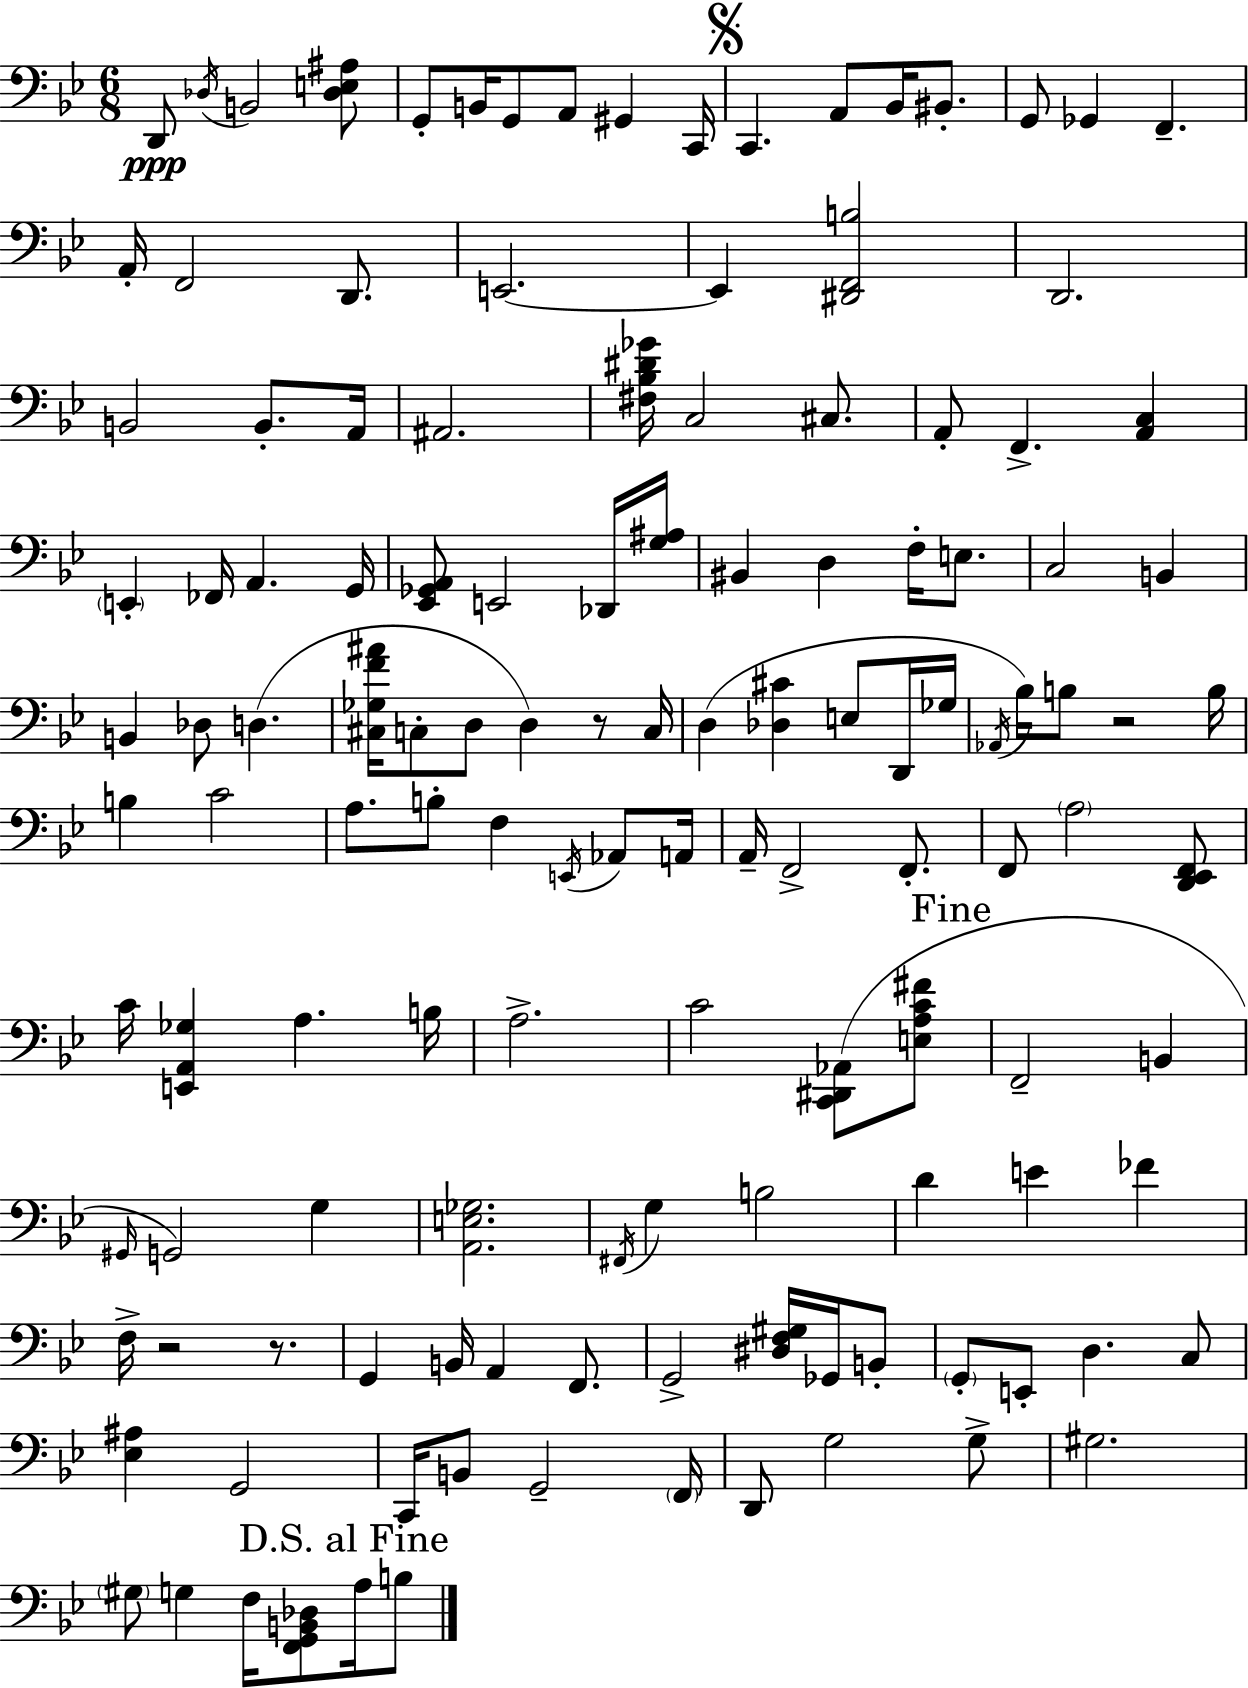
X:1
T:
M:6/8
L:1/8
K:Gm clef=bass
!ppp!D,, {/_D,/2} =B,,4 [_D,=E,^A,] | .G,, =B,,/2 G,, A,, ^G,,2 C,,/2 !segno!| C,,3 A,, B,,/2 .^B,,3/2 | G,, _G,,2 !tenuto!F,,3 |
.A,,/2 F,,4 D,,3/2 | =E,,6- | =E,,2 [^D,,F,,=B,]4 | D,,6 |
=B,,4 .=B,,3/2 A,,/2 | ^A,,6 | [^F,B,^D_G]/2 C,4 ^C,3/2 | .A,, !accent!F,,3 [A,,C,]2 |
.=E,,2 _F,,/2 A,,3 G,,/2 | [E,,_G,,A,,] =E,,4 _D,,/2 [=G,^A,]/2 | ^B,,2 D,2 .F,/2 =E,3/2 | C,4 =B,,2 |
=B,,2 _D, (=D,3 | [^C,_G,F^A]/2 .=C, D, D,2) z =C,/2 | (D,2 [_D,^C]2 =E, =D,,/2 _G,/2 | {/_A,,/2} B,/2) =B, z4 =B,/2 |
=B,2 C4 | A,3/2 .=B, F,2 {/=E,,/2} _A,, =A,,/2 | !tenuto!A,,/2 !accent!F,,4 .F,,3/2 | F,, A,4 [D,,E,,F,,] |
C/2 [=E,,A,,_G,]2 A,3 =B,/2 | !accent!A,6 | C4 ([C,,^D,,_A,,] [=E,=A,C^F] "^Fine"| !tenuto!F,,4 =B,,2 |
{^G,,/2} =G,,4) =G,2 | [A,,=E,_G,]6 | {/^F,,/2} G,2 =B,4 | D2 =E2 _F2 |
!accent!F,/2 z4 z3/2 | G,,2 =B,,/2 A,,2 F,,3/2 | !accent!G,,4 [^D,F,^G,]/2 _G,,/2 .=B,, | .G,, .=E,, D,3 C, |
[E,^A,]2 G,,4 | C,,/2 =B,, !tenuto!G,,4 F,,/2 | D,, G,4 !accent!G, | ^G,6 |
^G, =G,2 F,/2 [F,,=G,,=B,,_D,] A,/2 =B, "^D.S. al Fine"|]